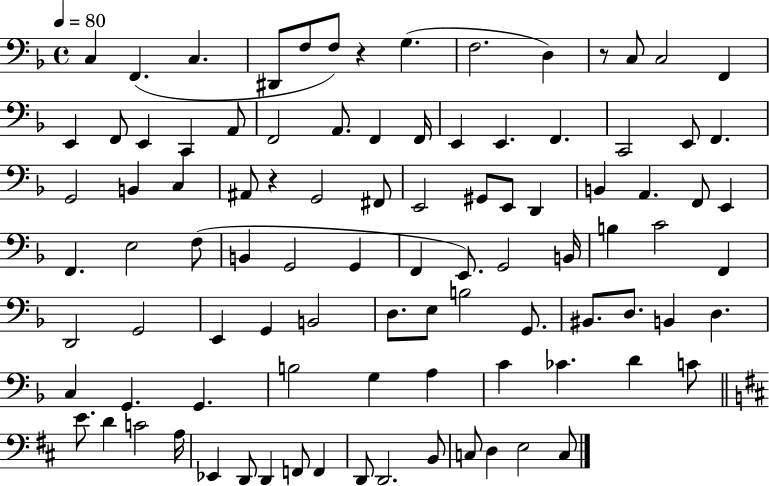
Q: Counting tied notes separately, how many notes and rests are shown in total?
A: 96